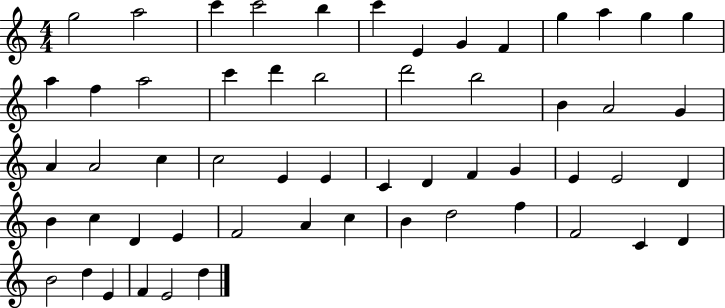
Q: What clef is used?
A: treble